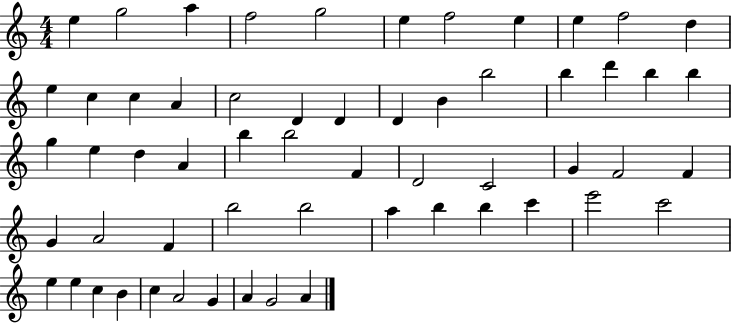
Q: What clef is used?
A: treble